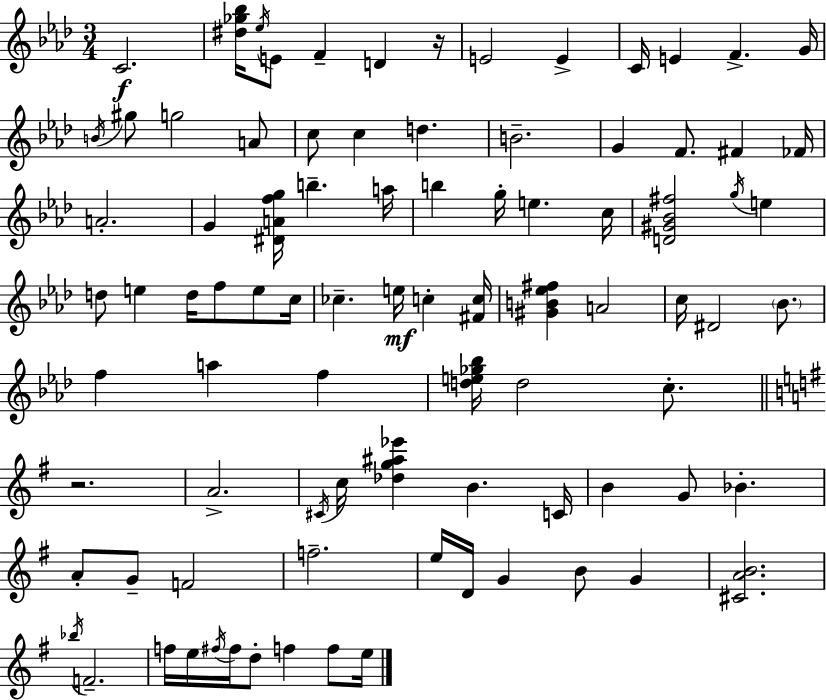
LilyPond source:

{
  \clef treble
  \numericTimeSignature
  \time 3/4
  \key aes \major
  c'2.\f | <dis'' ges'' bes''>16 \acciaccatura { ees''16 } e'8 f'4-- d'4 r16 | e'2 e'4-> | c'16 e'4 f'4.-> g'16 | \break \acciaccatura { b'16 } gis''8 g''2 a'8 | c''8 c''4 d''4. | b'2.-- | g'4 f'8. fis'4 fes'16 | \break a'2.-. | g'4 <dis' a' f'' g''>16 b''4.-- a''16 | b''4 g''16-. e''4. c''16 | <d' gis' bes' fis''>2 \acciaccatura { g''16 } e''4 | \break d''8 e''4 d''16 f''8 e''8 c''16 | ces''4.-- e''16\mf c''4-. <fis' c''>16 | <gis' b' ees'' fis''>4 a'2 | c''16 dis'2 \parenthesize bes'8. | \break f''4 a''4 f''4 | <d'' e'' ges'' bes''>16 d''2 c''8.-. | \bar "||" \break \key g \major r2. | a'2.-> | \acciaccatura { cis'16 } c''16 <des'' g'' ais'' ees'''>4 b'4. c'16 | b'4 g'8 bes'4.-. | \break a'8-. g'8-- f'2 | f''2.-- | e''16 d'16 g'4 b'8 g'4 | <cis' a' b'>2. | \break \acciaccatura { bes''16 } f'2.-- | f''16 e''16 \acciaccatura { fis''16 } fis''16 d''8-. f''4 f''8 e''16 | \bar "|."
}